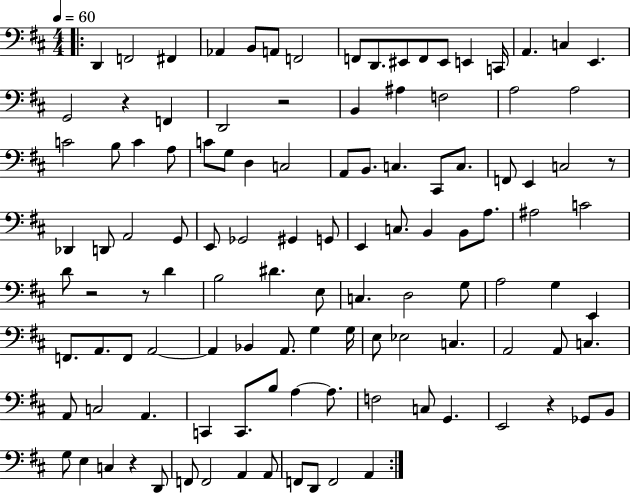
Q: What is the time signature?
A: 4/4